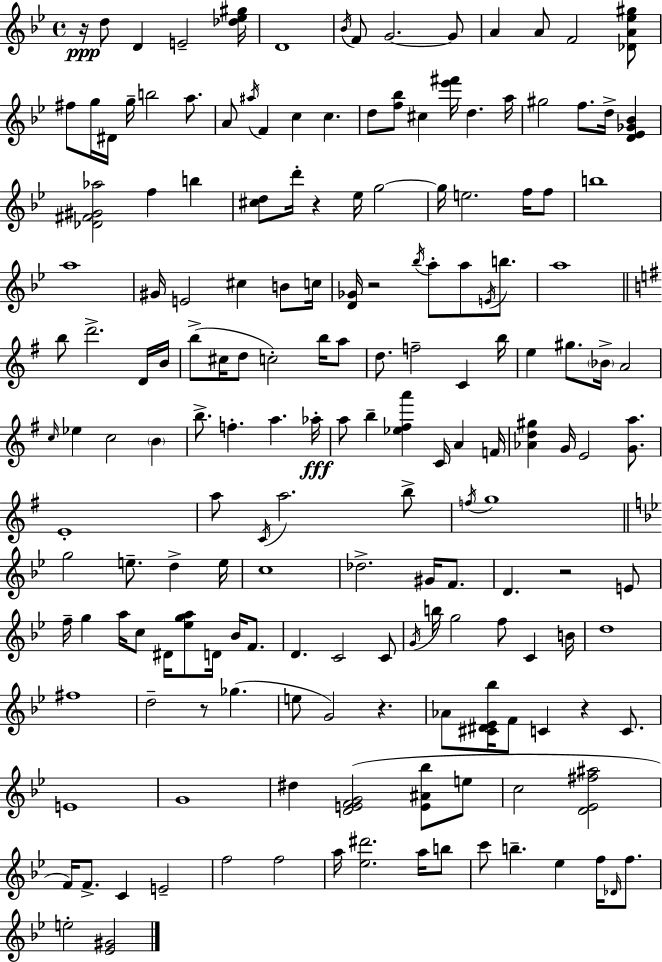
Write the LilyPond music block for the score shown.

{
  \clef treble
  \time 4/4
  \defaultTimeSignature
  \key bes \major
  r16\ppp d''8 d'4 e'2-- <des'' ees'' gis''>16 | d'1 | \acciaccatura { bes'16 } f'8 g'2.~ g'8 | a'4 a'8 f'2 <des' a' ees'' gis''>8 | \break fis''8 g''16 dis'16 g''16-- b''2 a''8. | a'8 \acciaccatura { ais''16 } f'4 c''4 c''4. | d''8 <f'' bes''>8 cis''4 <ees''' fis'''>16 d''4. a''16 | gis''2 f''8. d''16-> <d' ees' ges' bes'>4 | \break <des' fis' gis' aes''>2 f''4 b''4 | <cis'' d''>8 d'''16-. r4 ees''16 g''2~ | g''16 e''2. f''16 f''8 | b''1 | \break a''1 | gis'16 e'2 cis''4 b'8 c''16 | <d' ges'>16 r2 \acciaccatura { bes''16 } a''8-. a''8 \acciaccatura { e'16 } b''8. | a''1 | \break \bar "||" \break \key e \minor b''8 d'''2.-> d'16 b'16 | b''8->( cis''16 d''8 c''2-.) b''16 a''8 | d''8. f''2-- c'4 b''16 | e''4 gis''8. \parenthesize bes'16-> a'2 | \break \grace { c''16 } ees''4 c''2 \parenthesize b'4 | b''8.-> f''4.-. a''4. aes''16-.\fff | a''8 b''4-- <ees'' fis'' a'''>4 c'16 a'4 f'16 | <aes' d'' gis''>4 g'16 e'2 <g' a''>8. | \break e'1-. | a''8 \acciaccatura { c'16 } a''2. b''8-> | \acciaccatura { f''16 } g''1 | \bar "||" \break \key bes \major g''2 e''8.-- d''4-> e''16 | c''1 | des''2.-> gis'16 f'8. | d'4. r2 e'8 | \break f''16-- g''4 a''16 c''8 dis'16 <ees'' g'' a''>8 d'16 bes'16 f'8. | d'4. c'2 c'8 | \acciaccatura { g'16 } b''16 g''2 f''8 c'4 b'16 | d''1 | \break fis''1 | d''2-- r8 ges''4.( | e''8 g'2) r4. | aes'8 <cis' dis' ees' bes''>16 f'8 c'4 r4 c'8. | \break e'1 | g'1 | dis''4 <d' e' f' g'>2( <e' ais' bes''>8 e''8 | c''2 <d' ees' fis'' ais''>2 | \break f'16) f'8.-> c'4 e'2-- | f''2 f''2 | a''16 <ees'' dis'''>2. a''16 b''8 | c'''8 b''4.-- ees''4 f''16 \grace { des'16 } f''8. | \break e''2-. <ees' gis'>2 | \bar "|."
}